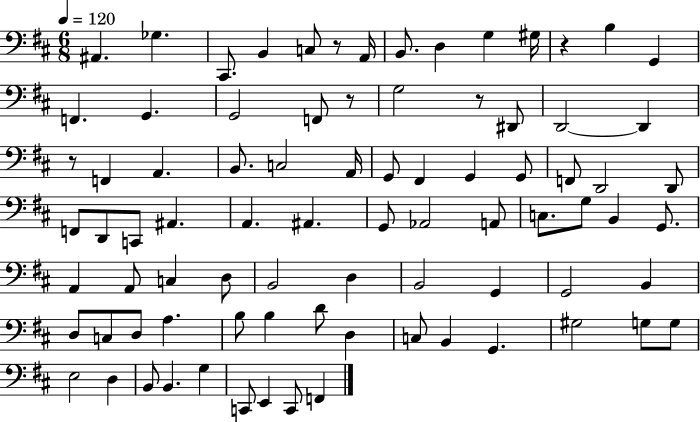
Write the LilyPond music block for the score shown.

{
  \clef bass
  \numericTimeSignature
  \time 6/8
  \key d \major
  \tempo 4 = 120
  ais,4. ges4. | cis,8. b,4 c8 r8 a,16 | b,8. d4 g4 gis16 | r4 b4 g,4 | \break f,4. g,4. | g,2 f,8 r8 | g2 r8 dis,8 | d,2~ d,4 | \break r8 f,4 a,4. | b,8. c2 a,16 | g,8 fis,4 g,4 g,8 | f,8 d,2 d,8 | \break f,8 d,8 c,8 ais,4. | a,4. ais,4. | g,8 aes,2 a,8 | c8. g8 b,4 g,8. | \break a,4 a,8 c4 d8 | b,2 d4 | b,2 g,4 | g,2 b,4 | \break d8 c8 d8 a4. | b8 b4 d'8 d4 | c8 b,4 g,4. | gis2 g8 g8 | \break e2 d4 | b,8 b,4. g4 | c,8 e,4 c,8 f,4 | \bar "|."
}